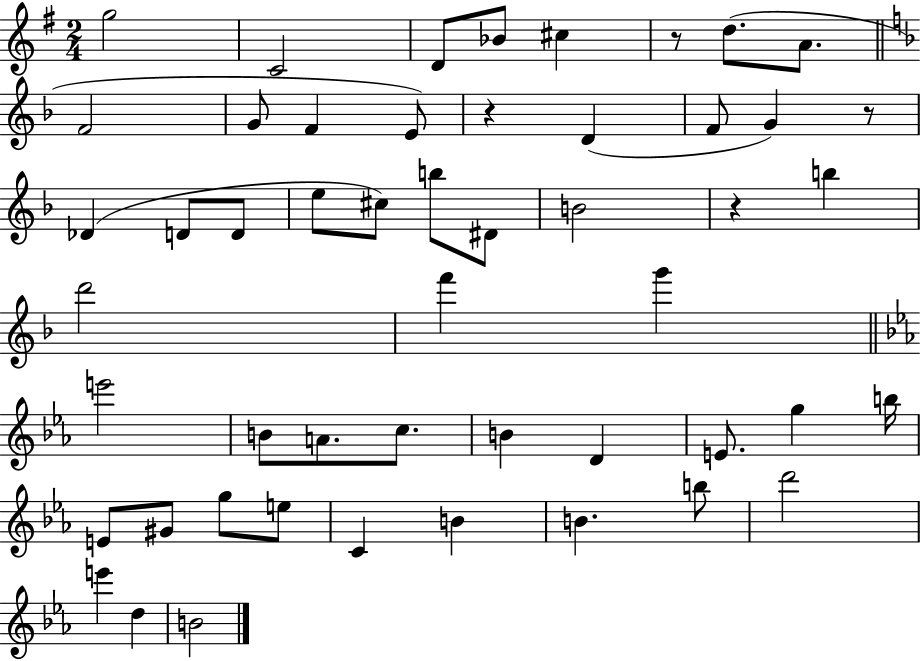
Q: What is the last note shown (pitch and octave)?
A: B4